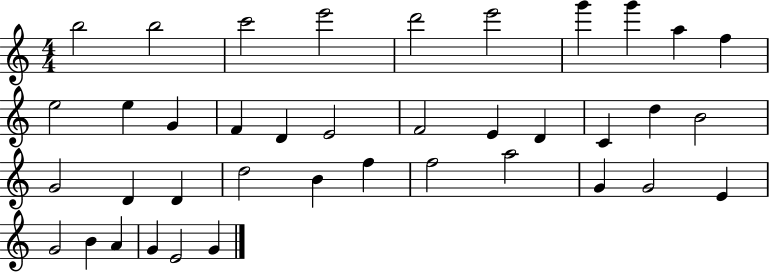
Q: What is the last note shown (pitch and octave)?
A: G4